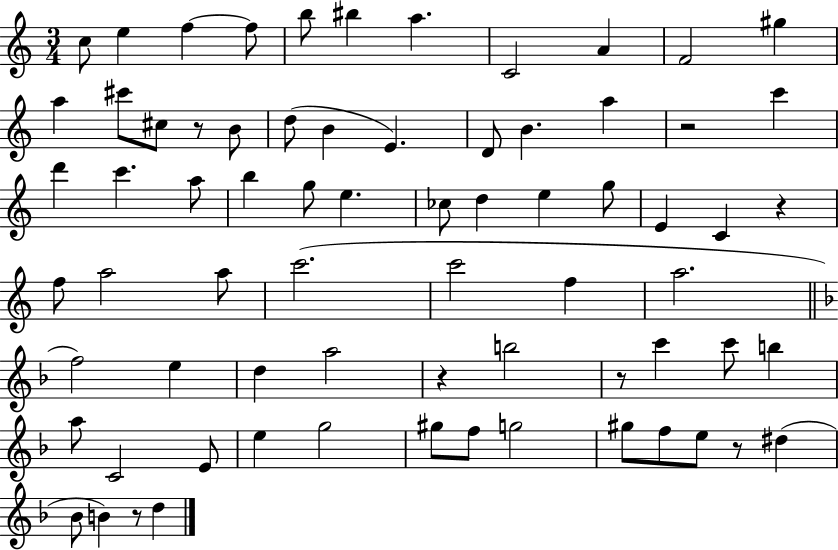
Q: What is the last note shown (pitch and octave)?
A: D5